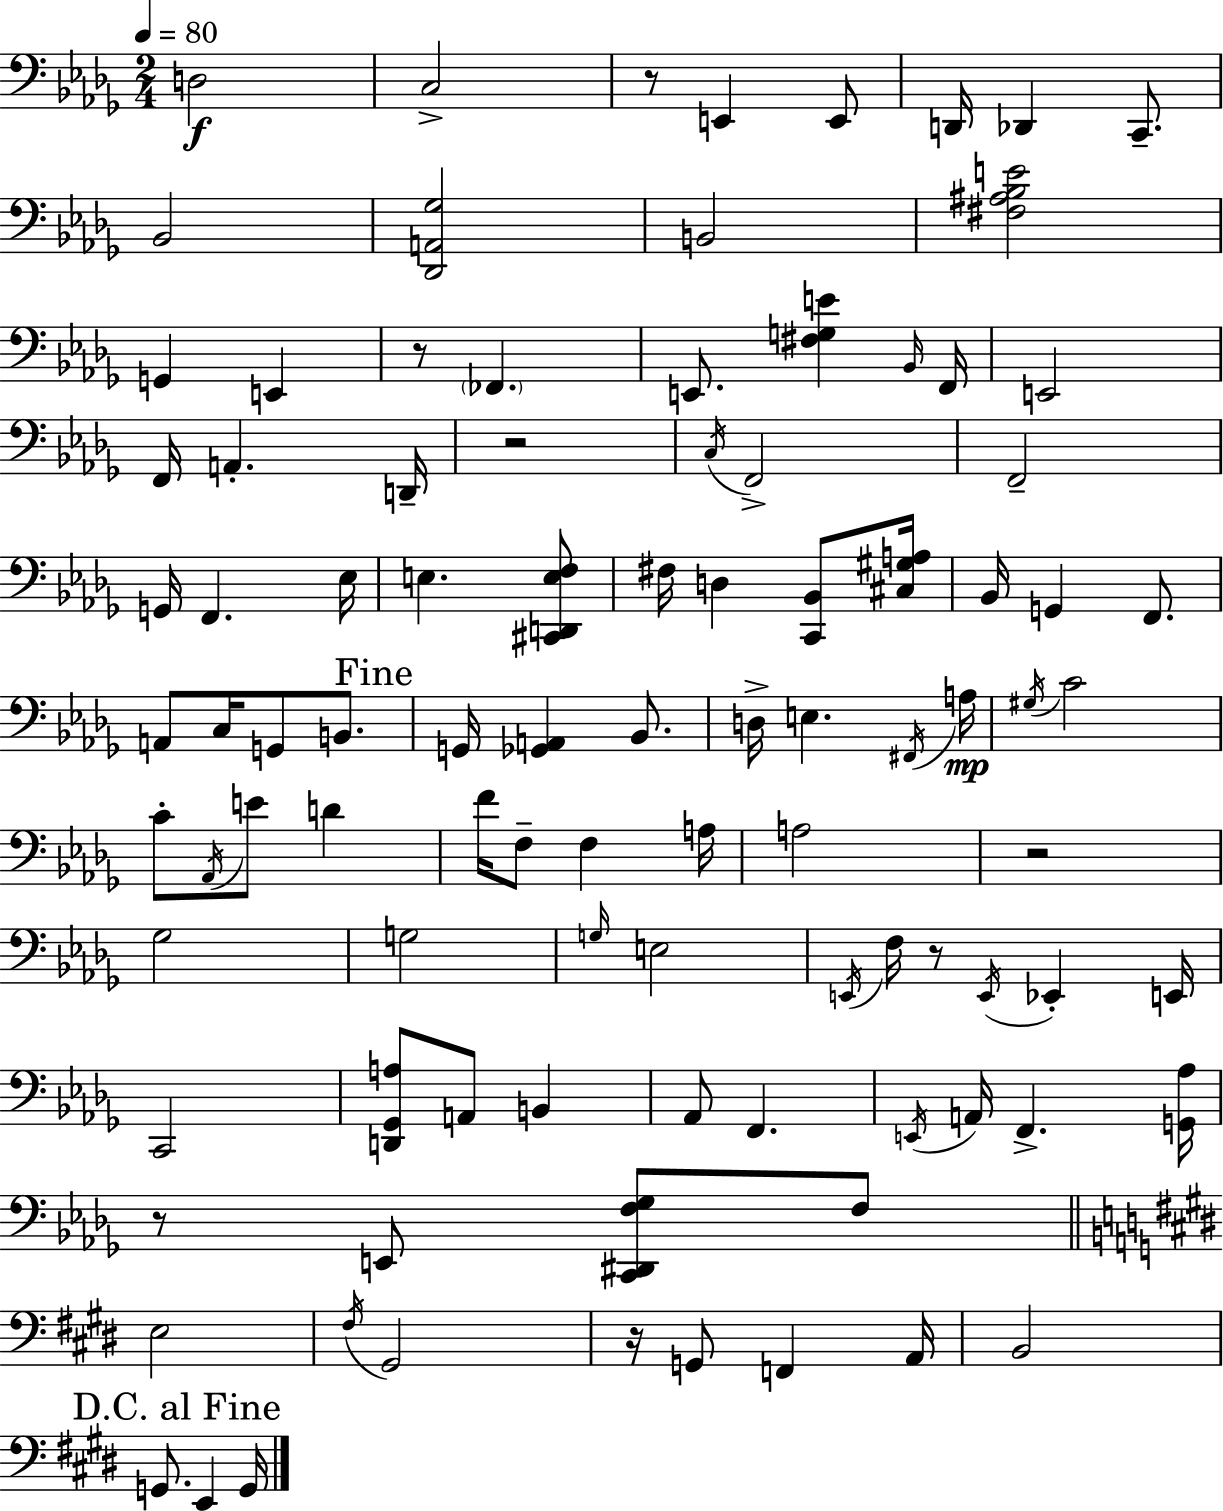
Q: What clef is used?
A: bass